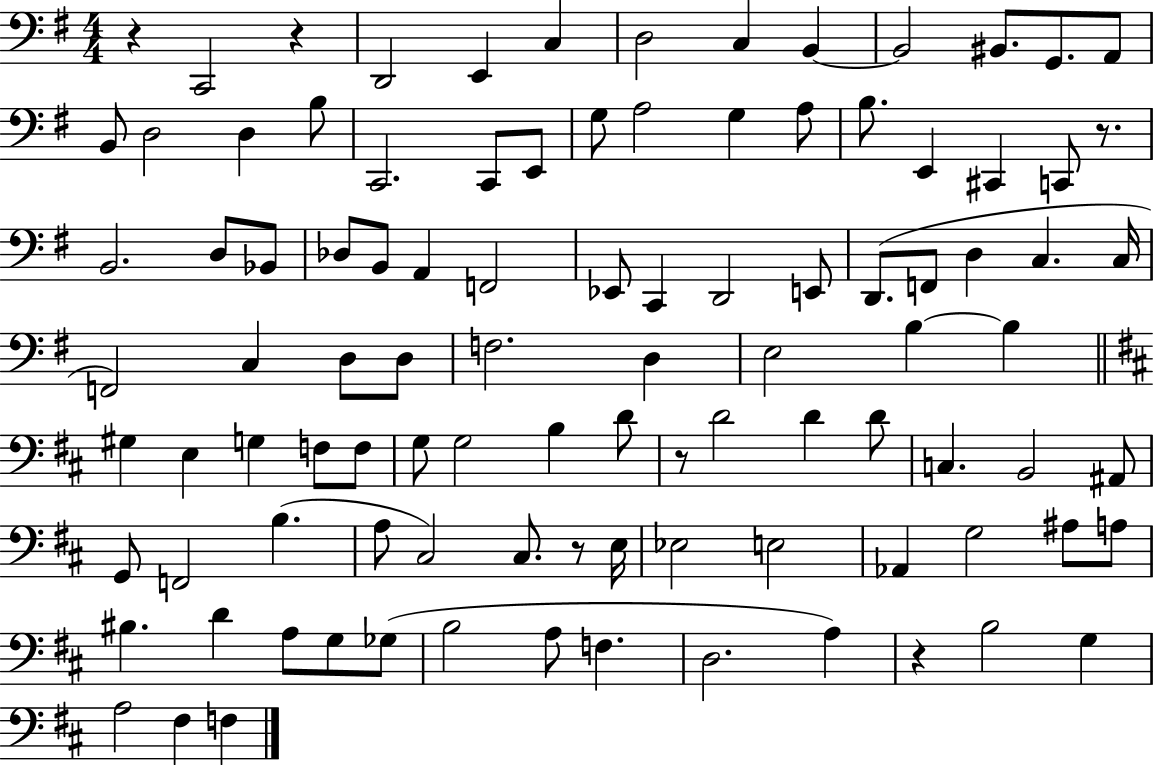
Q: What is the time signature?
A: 4/4